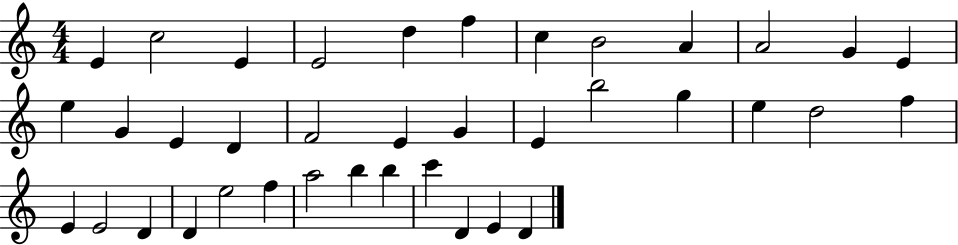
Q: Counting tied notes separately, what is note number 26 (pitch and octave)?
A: E4